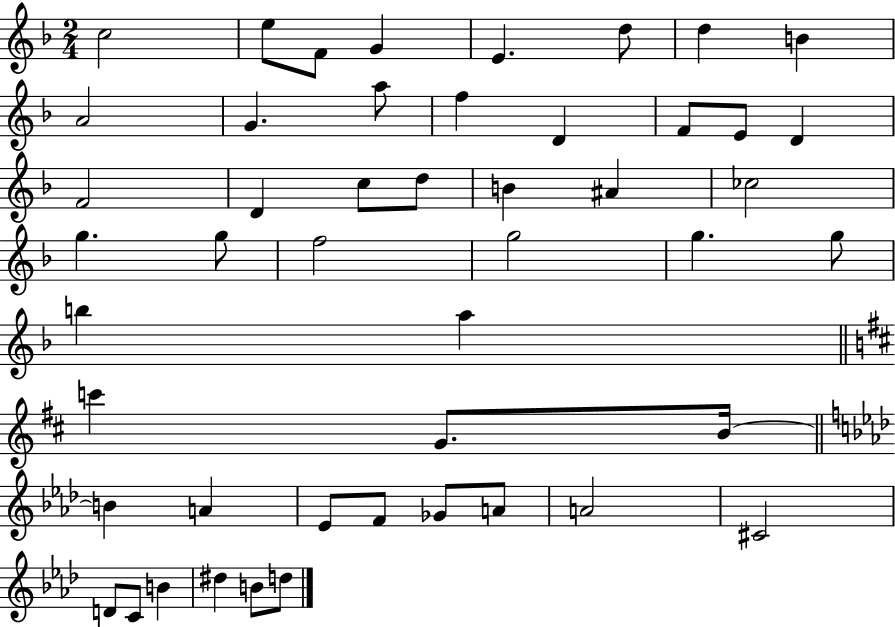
X:1
T:
M:2/4
L:1/8
K:F
c4 | e F G2 | E3 d | d2 =B2 |
A4 | G3 a | f2 D2 | F E D2 |
F4 | D2 c d | =B2 ^A2 | _c4 |
g3 g | f4 | g4 | g3 g |
=b2 a2 ||
K:D
=c'2 G3/2 B/2- ||
K:Ab
=B2 =A2 | E F _G =A | =A4 | ^C4 |
=D C =B2 | ^d2 =B =d |]